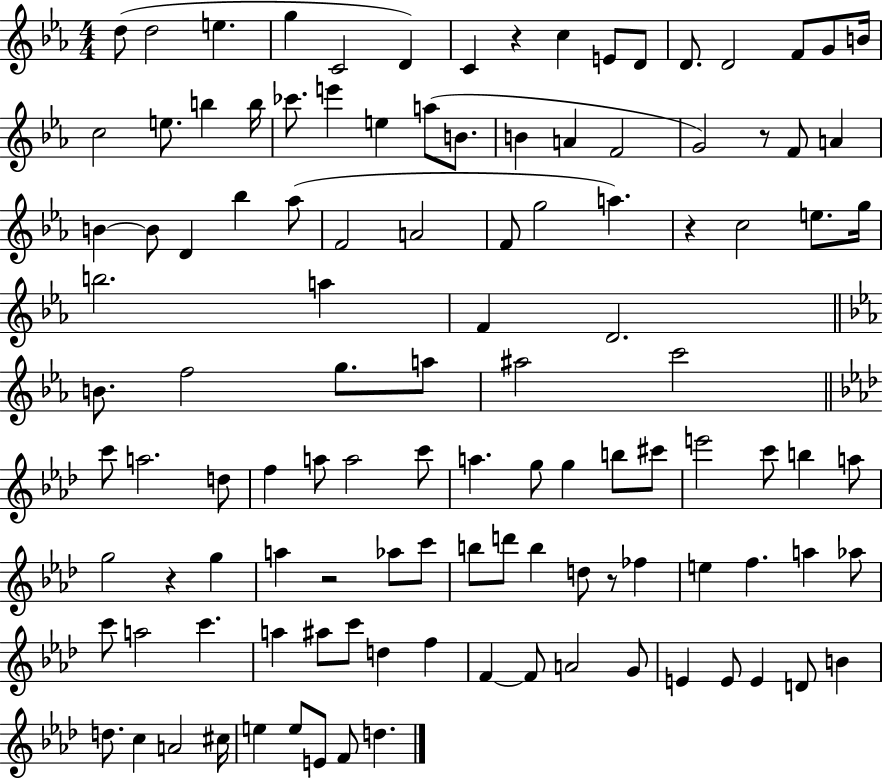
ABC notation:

X:1
T:
M:4/4
L:1/8
K:Eb
(d d4 =e3 | g2 C4 D2) | C2 z2 c2 =E D | D3/2 D4 F G =B/2 |
c4 =e3/2 =b2 =b/2 | _c'3/2 =e'2 =e2 (=a =B3/2 | =B2 =A2 F4 | G4) z F =A2 |
=B2- =B D2 _b2 (a | F4 =A4 | F g4 =a3) | z2 c4 =e3/2 g/2 |
=b6 =a2 | F2 D6 ||
K:Cm
=B3/2 f4 g3/2 =a | ^a4 c'4 ||
K:Ab
c' =a6 =d | f2 =a =a4 c' | =a3 g g2 =b ^c' | =e'4 c' =b2 =a |
g4 z2 g2 | =a2 z4 _a c' | =b =d' =b2 =d z _f2 | =e2 f3 =a2 _a |
c' =a4 c'3 | =a2 ^a c' =d2 f2 | F2- F =A4 G | =E2 =E =E2 =D =B2 |
=d3/2 c2 =A4 ^c/2 | =e2 =e =E F =d3 |]